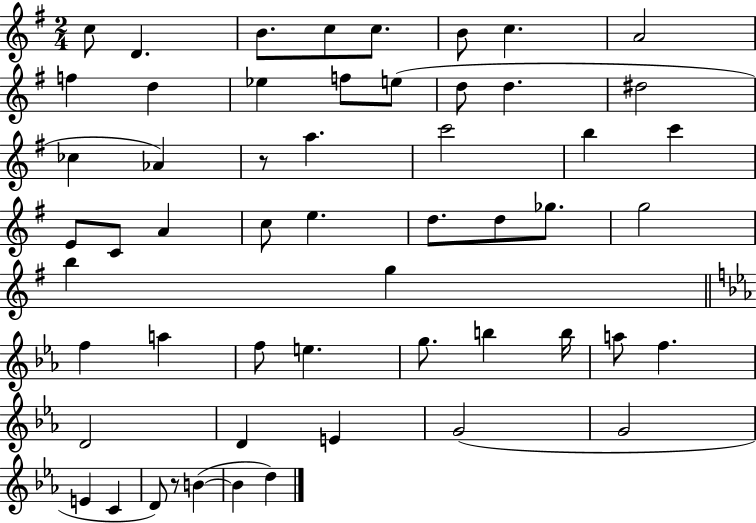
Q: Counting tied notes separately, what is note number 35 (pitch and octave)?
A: A5